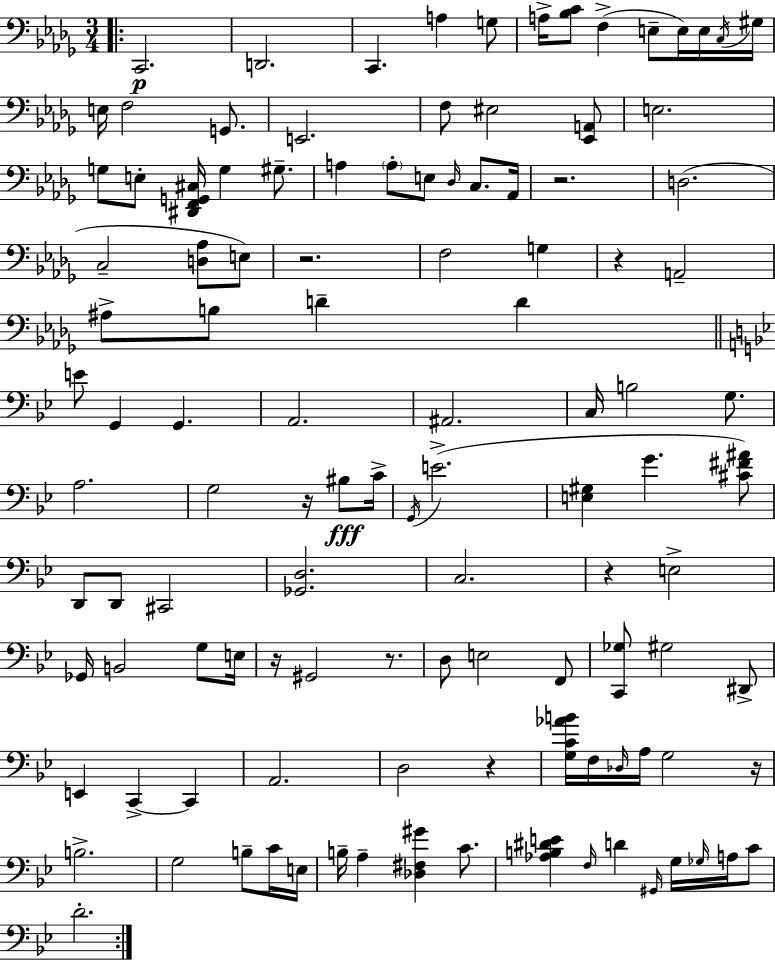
C2/h. D2/h. C2/q. A3/q G3/e A3/s [Bb3,C4]/e F3/q E3/e E3/s E3/s {C3/s} G#3/s E3/s F3/h G2/e. E2/h. F3/e E#3/h [Eb2,A2]/e E3/h. G3/e E3/e [D#2,F2,G2,C#3]/s G3/q G#3/e. A3/q A3/e E3/e {Db3/s} C3/e. Ab2/s R/h. D3/h. C3/h [D3,Ab3]/e E3/e R/h. F3/h G3/q R/q A2/h A#3/e B3/e D4/q D4/q E4/e G2/q G2/q. A2/h. A#2/h. C3/s B3/h G3/e. A3/h. G3/h R/s B#3/e C4/s {G2/s} E4/h. [E3,G#3]/q G4/q. [C#4,F#4,A#4]/e D2/e D2/e C#2/h [Gb2,D3]/h. C3/h. R/q E3/h Gb2/s B2/h G3/e E3/s R/s G#2/h R/e. D3/e E3/h F2/e [C2,Gb3]/e G#3/h D#2/e E2/q C2/q C2/q A2/h. D3/h R/q [G3,C4,Ab4,B4]/s F3/s {Db3/s} A3/s G3/h R/s B3/h. G3/h B3/e C4/s E3/s B3/s A3/q [Db3,F#3,G#4]/q C4/e. [Ab3,B3,D#4,E4]/q {F3/s} D4/q {G#2/s} G3/s {Gb3/s} A3/s C4/e D4/h.